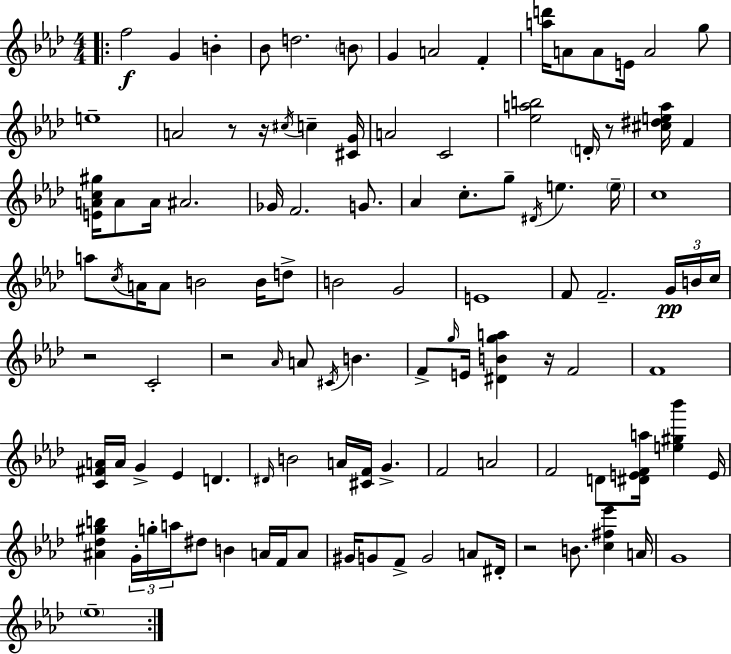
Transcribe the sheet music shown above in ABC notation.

X:1
T:
M:4/4
L:1/8
K:Fm
|: !f!f4 G2 .=B2 | B =d6 =B | G2 =A4 .F2 | [=a=d']/2 =A =A =E/2 =A4 g |
!tenuto!=e8 | =A4 z z/2 {/^c/2} !tenuto!=c2 [^CG]/2 | =A4 C4 | [e=a=b]4 .=D/2 z [^c^d=e=a]/2 F2 |
[=E=Ac^g]/2 =A =A/2 ^A6 | _G/2 F6 =G3/2 | A2 .c3/2 !tenuto!g {/^D/2} =e3 !tenuto!=e/2 | c8 |
=a {/c/2} =A/2 =A =B4 =B/2 !accent!=d | =B4 G4 | =E8 | F !tenuto!F6 (3!pp!G/2 =B/2 c/2 |
z4 .C4 | z4 {A/2} =A {/^C/2} =B3 | !accent!F {g/2} =E/2 [^D=Bg=a]2 z/2 F4 | F8 |
[C^F=A]/2 =A/2 !accent!G2 E2 =D3 | {^D/2} =B4 =A/2 [^CF]/2 !accent!G3 | F4 =A4 | F4 =D [^D=EF=a]/2 [=e^gb']2 =E/2 |
[^Ad^g=b]2 (3.=G/2 .=g/2 =a/2 ^d =B2 =A/2 F/2 =A | ^G/2 =G !accent!F =G4 =A .^D/2 | z4 =B3/2 [c^fe']2 =A/2 | G8 |
!tenuto!e8 :|